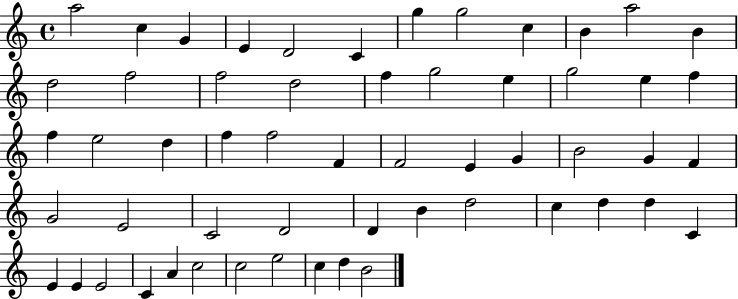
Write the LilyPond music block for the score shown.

{
  \clef treble
  \time 4/4
  \defaultTimeSignature
  \key c \major
  a''2 c''4 g'4 | e'4 d'2 c'4 | g''4 g''2 c''4 | b'4 a''2 b'4 | \break d''2 f''2 | f''2 d''2 | f''4 g''2 e''4 | g''2 e''4 f''4 | \break f''4 e''2 d''4 | f''4 f''2 f'4 | f'2 e'4 g'4 | b'2 g'4 f'4 | \break g'2 e'2 | c'2 d'2 | d'4 b'4 d''2 | c''4 d''4 d''4 c'4 | \break e'4 e'4 e'2 | c'4 a'4 c''2 | c''2 e''2 | c''4 d''4 b'2 | \break \bar "|."
}